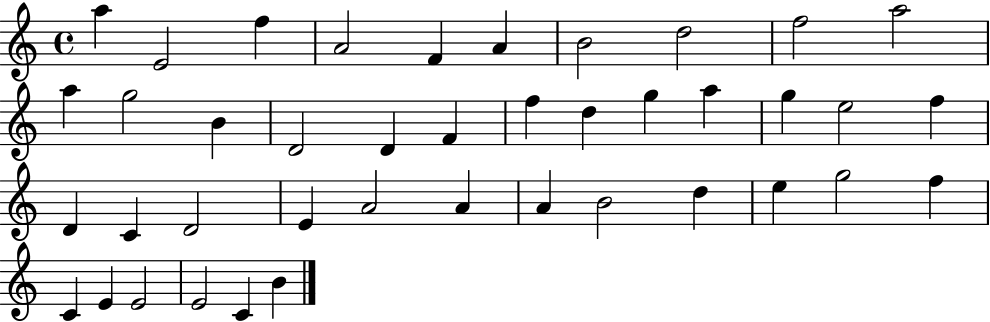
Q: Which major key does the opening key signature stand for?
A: C major